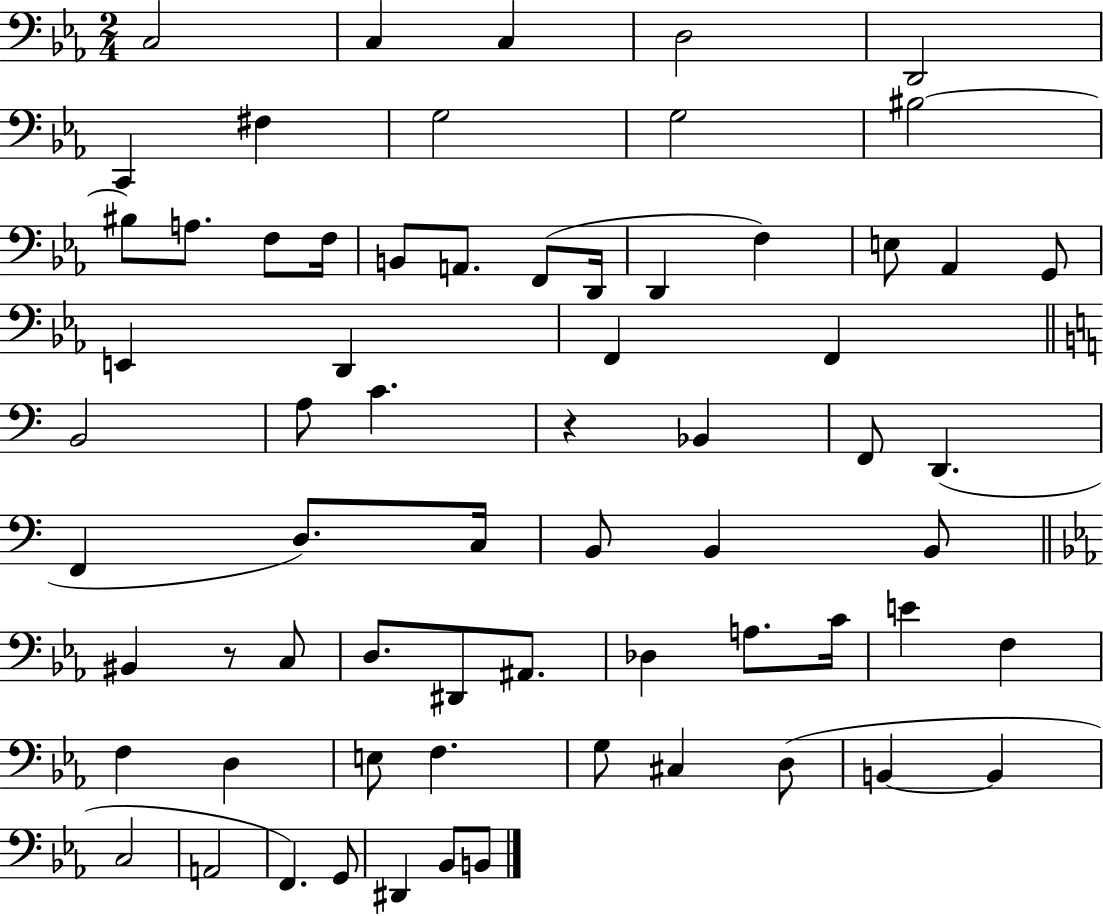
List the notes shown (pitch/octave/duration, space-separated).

C3/h C3/q C3/q D3/h D2/h C2/q F#3/q G3/h G3/h B#3/h B#3/e A3/e. F3/e F3/s B2/e A2/e. F2/e D2/s D2/q F3/q E3/e Ab2/q G2/e E2/q D2/q F2/q F2/q B2/h A3/e C4/q. R/q Bb2/q F2/e D2/q. F2/q D3/e. C3/s B2/e B2/q B2/e B#2/q R/e C3/e D3/e. D#2/e A#2/e. Db3/q A3/e. C4/s E4/q F3/q F3/q D3/q E3/e F3/q. G3/e C#3/q D3/e B2/q B2/q C3/h A2/h F2/q. G2/e D#2/q Bb2/e B2/e